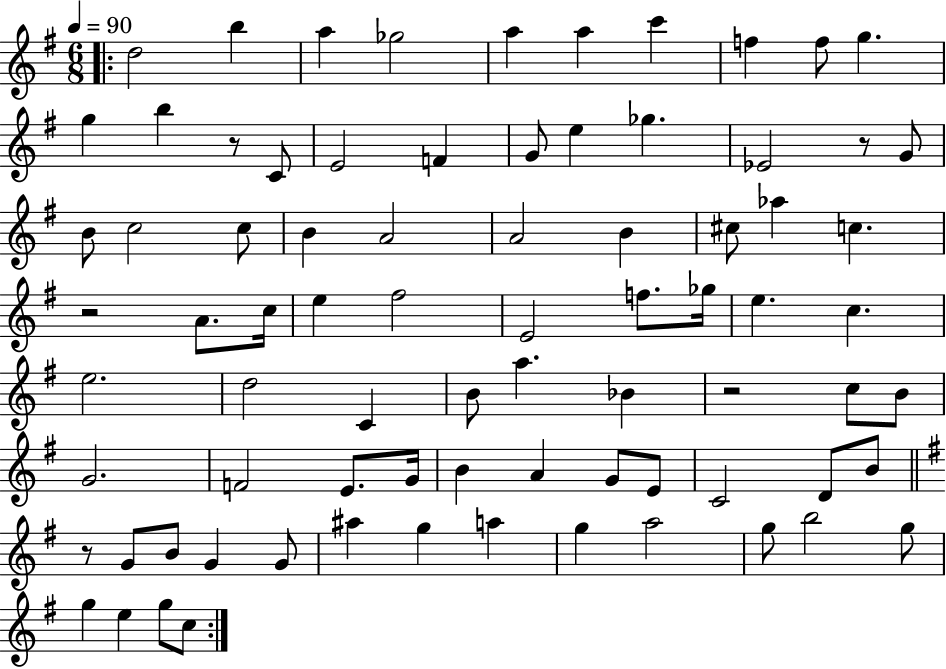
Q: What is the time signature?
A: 6/8